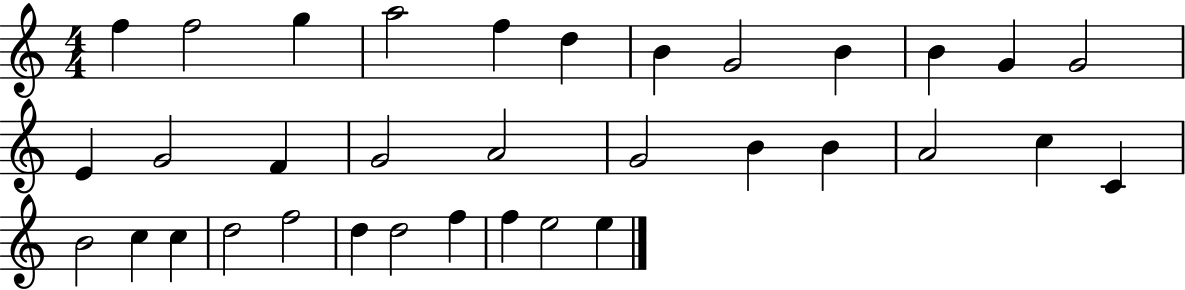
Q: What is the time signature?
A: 4/4